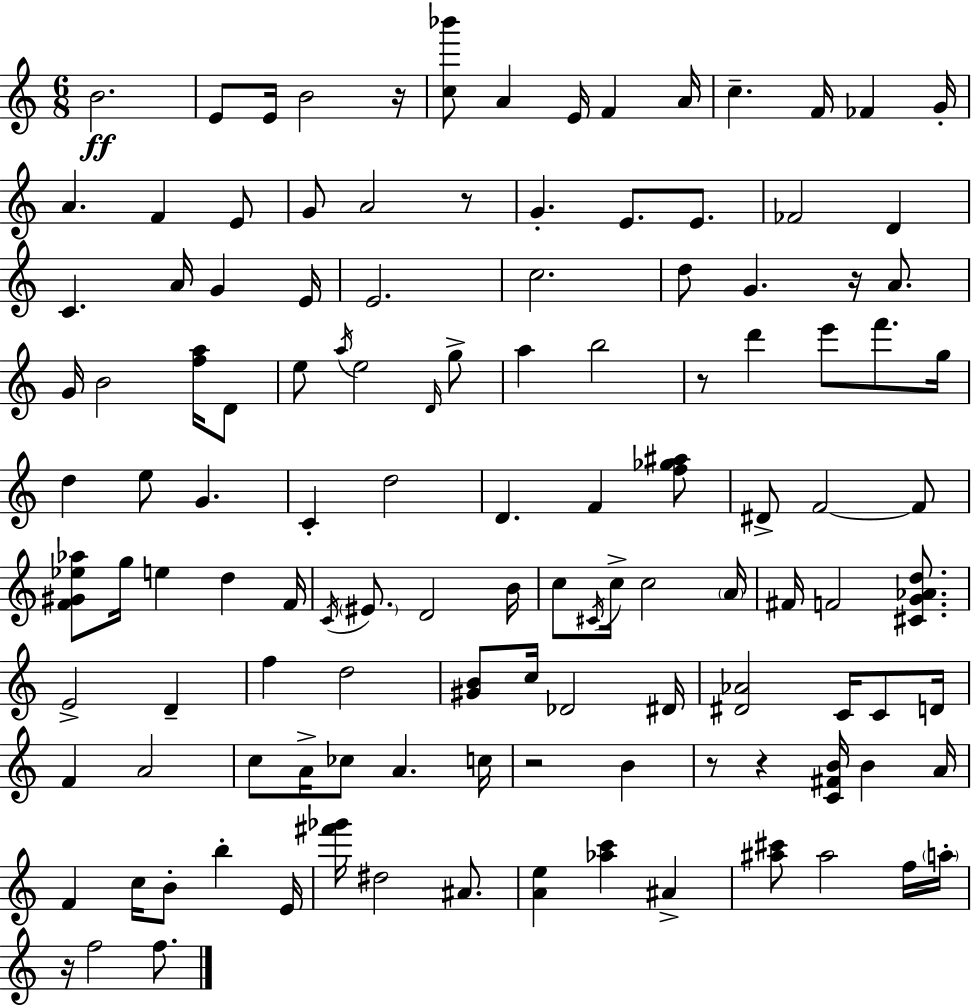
X:1
T:
M:6/8
L:1/8
K:C
!ff!B6 | E E/2 B4 z/2 | [c_b'] A2 E/2 F2 A/2 | !tenuto!c3 F/2 _F2 .G/2 |
A3 F2 E | G A4 z | .G3 E3/2 E3/2 | _F4 D2 |
C3 A/2 G2 E/2 | E6 | c6 | d G3 z/2 A3/2 |
G/2 B4 [fa]/2 D | e {/a/2} e4 {D/2} !accent!g | a2 b4 | z d'2 e' f'3/2 g/2 |
d2 e G3 | .C2 d4 | D3 F2 [f_g^a] | !accent!^D F4- F |
[F^G_e_a] =g/2 =e2 d2 F/2 | {/C/2} ^E3/2 D4 B/2 | c {/^C/2} !accent!=c/2 =c4 A/2 | ^F/2 =F4 [^CG_Ad]3/2 |
!accent!E4 !tenuto!D2 | f2 d4 | [^GB] c/2 _D4 ^D/2 | [^D_A]4 C/2 C =D/2 |
F2 A4 | c !accent!A/2 _c A3 =c/2 | z4 B2 | z z2 [C^FB]/2 B2 A/2 |
F2 c/2 .B .b2 E/2 | [^f'_g']/2 ^d4 ^A3/2 | [Ae]2 [_ac']2 !accent!^A2 | [^a^c'] ^a4 f/2 .=a/2 |
z/2 f4 f3/2 |]